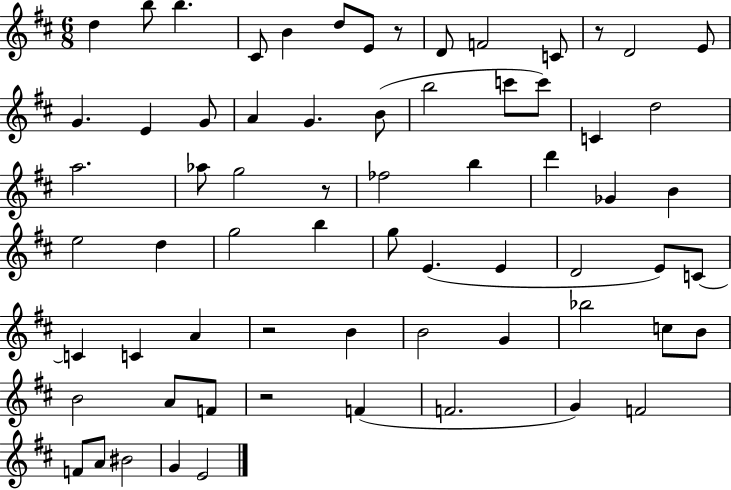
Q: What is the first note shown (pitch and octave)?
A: D5